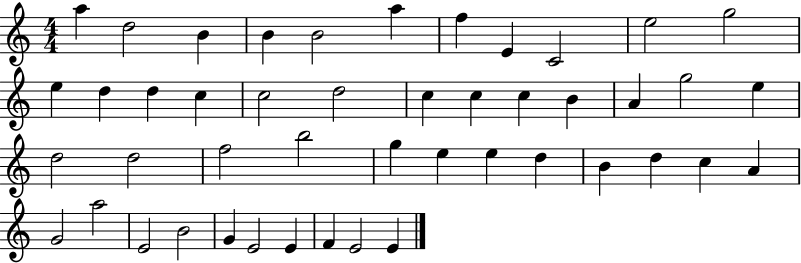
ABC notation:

X:1
T:
M:4/4
L:1/8
K:C
a2 d4 B2 | B2 B4 a2 | f2 E2 C4 | e4 g4 |
e2 d2 d2 c2 | c4 d4 | c2 c2 c2 B2 | A2 g4 e2 |
d4 d4 | f4 b4 | g2 e2 e2 d2 | B2 d2 c2 A2 |
G4 a4 | E4 B4 | G2 E4 E2 | F2 E4 E2 |]